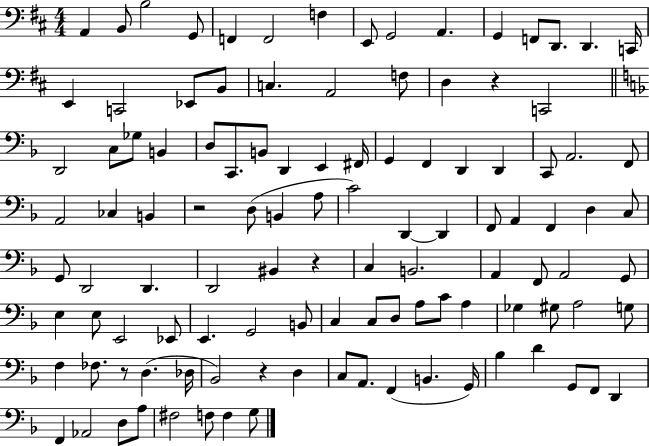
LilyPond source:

{
  \clef bass
  \numericTimeSignature
  \time 4/4
  \key d \major
  a,4 b,8 b2 g,8 | f,4 f,2 f4 | e,8 g,2 a,4. | g,4 f,8 d,8. d,4. c,16 | \break e,4 c,2 ees,8 b,8 | c4. a,2 f8 | d4 r4 c,2 | \bar "||" \break \key d \minor d,2 c8 ges8 b,4 | d8 c,8. b,8 d,4 e,4 fis,16 | g,4 f,4 d,4 d,4 | c,8 a,2. f,8 | \break a,2 ces4 b,4 | r2 d8( b,4 a8 | c'2) d,4~ d,4 | f,8 a,4 f,4 d4 c8 | \break g,8 d,2 d,4. | d,2 bis,4 r4 | c4 b,2. | a,4 f,8 a,2 g,8 | \break e4 e8 e,2 ees,8 | e,4. g,2 b,8 | c4 c8 d8 a8 c'8 a4 | ges4 gis8 a2 g8 | \break f4 fes8. r8 d4.( des16 | bes,2) r4 d4 | c8 a,8. f,4( b,4. g,16) | bes4 d'4 g,8 f,8 d,4 | \break f,4 aes,2 d8 a8 | fis2 f8 f4 g8 | \bar "|."
}